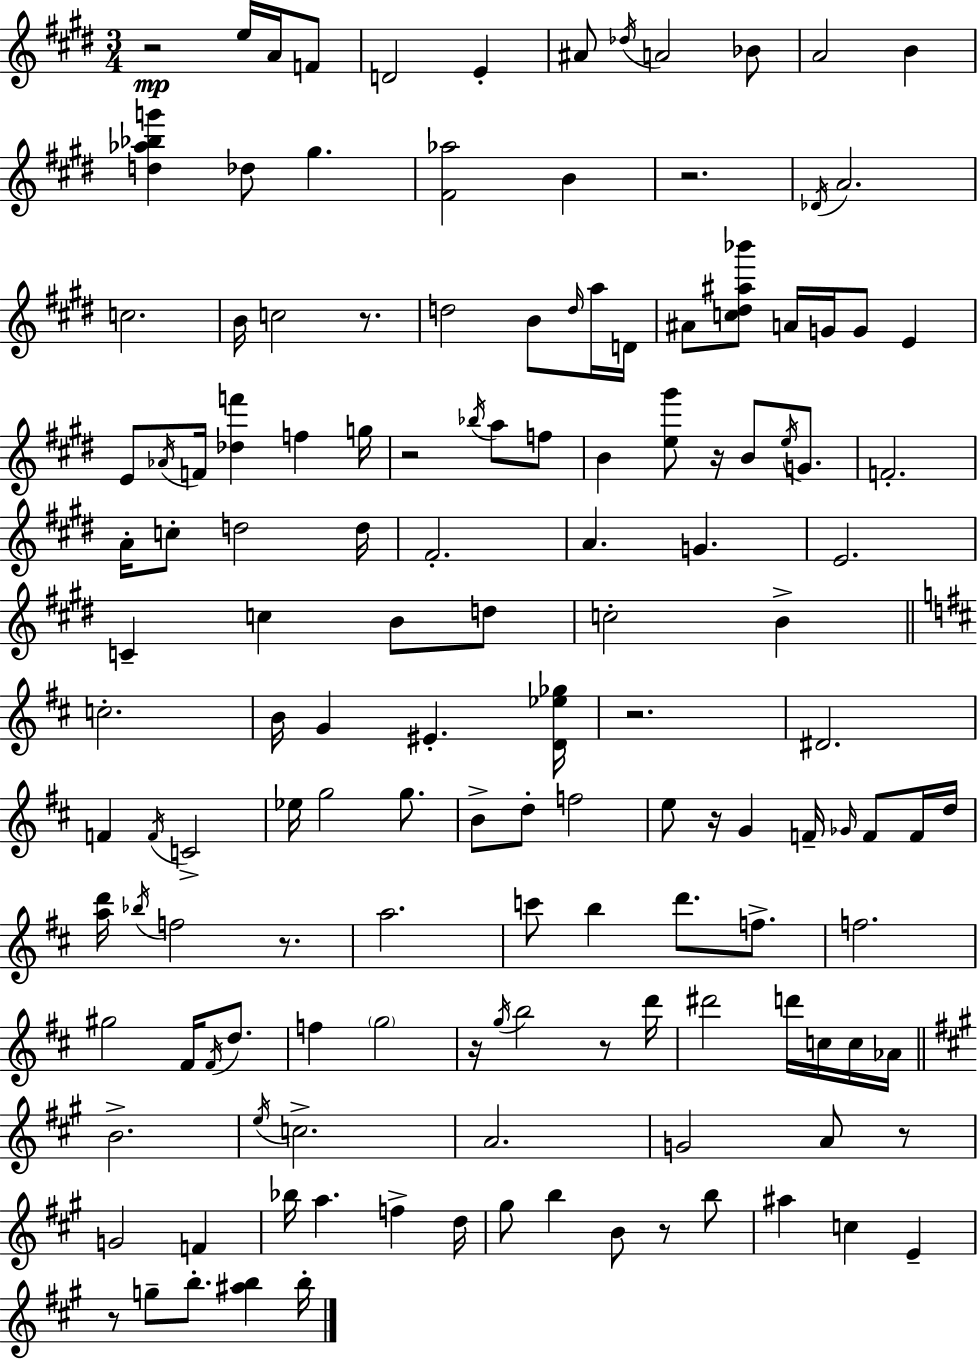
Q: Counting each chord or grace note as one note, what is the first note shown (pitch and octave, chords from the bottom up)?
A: E5